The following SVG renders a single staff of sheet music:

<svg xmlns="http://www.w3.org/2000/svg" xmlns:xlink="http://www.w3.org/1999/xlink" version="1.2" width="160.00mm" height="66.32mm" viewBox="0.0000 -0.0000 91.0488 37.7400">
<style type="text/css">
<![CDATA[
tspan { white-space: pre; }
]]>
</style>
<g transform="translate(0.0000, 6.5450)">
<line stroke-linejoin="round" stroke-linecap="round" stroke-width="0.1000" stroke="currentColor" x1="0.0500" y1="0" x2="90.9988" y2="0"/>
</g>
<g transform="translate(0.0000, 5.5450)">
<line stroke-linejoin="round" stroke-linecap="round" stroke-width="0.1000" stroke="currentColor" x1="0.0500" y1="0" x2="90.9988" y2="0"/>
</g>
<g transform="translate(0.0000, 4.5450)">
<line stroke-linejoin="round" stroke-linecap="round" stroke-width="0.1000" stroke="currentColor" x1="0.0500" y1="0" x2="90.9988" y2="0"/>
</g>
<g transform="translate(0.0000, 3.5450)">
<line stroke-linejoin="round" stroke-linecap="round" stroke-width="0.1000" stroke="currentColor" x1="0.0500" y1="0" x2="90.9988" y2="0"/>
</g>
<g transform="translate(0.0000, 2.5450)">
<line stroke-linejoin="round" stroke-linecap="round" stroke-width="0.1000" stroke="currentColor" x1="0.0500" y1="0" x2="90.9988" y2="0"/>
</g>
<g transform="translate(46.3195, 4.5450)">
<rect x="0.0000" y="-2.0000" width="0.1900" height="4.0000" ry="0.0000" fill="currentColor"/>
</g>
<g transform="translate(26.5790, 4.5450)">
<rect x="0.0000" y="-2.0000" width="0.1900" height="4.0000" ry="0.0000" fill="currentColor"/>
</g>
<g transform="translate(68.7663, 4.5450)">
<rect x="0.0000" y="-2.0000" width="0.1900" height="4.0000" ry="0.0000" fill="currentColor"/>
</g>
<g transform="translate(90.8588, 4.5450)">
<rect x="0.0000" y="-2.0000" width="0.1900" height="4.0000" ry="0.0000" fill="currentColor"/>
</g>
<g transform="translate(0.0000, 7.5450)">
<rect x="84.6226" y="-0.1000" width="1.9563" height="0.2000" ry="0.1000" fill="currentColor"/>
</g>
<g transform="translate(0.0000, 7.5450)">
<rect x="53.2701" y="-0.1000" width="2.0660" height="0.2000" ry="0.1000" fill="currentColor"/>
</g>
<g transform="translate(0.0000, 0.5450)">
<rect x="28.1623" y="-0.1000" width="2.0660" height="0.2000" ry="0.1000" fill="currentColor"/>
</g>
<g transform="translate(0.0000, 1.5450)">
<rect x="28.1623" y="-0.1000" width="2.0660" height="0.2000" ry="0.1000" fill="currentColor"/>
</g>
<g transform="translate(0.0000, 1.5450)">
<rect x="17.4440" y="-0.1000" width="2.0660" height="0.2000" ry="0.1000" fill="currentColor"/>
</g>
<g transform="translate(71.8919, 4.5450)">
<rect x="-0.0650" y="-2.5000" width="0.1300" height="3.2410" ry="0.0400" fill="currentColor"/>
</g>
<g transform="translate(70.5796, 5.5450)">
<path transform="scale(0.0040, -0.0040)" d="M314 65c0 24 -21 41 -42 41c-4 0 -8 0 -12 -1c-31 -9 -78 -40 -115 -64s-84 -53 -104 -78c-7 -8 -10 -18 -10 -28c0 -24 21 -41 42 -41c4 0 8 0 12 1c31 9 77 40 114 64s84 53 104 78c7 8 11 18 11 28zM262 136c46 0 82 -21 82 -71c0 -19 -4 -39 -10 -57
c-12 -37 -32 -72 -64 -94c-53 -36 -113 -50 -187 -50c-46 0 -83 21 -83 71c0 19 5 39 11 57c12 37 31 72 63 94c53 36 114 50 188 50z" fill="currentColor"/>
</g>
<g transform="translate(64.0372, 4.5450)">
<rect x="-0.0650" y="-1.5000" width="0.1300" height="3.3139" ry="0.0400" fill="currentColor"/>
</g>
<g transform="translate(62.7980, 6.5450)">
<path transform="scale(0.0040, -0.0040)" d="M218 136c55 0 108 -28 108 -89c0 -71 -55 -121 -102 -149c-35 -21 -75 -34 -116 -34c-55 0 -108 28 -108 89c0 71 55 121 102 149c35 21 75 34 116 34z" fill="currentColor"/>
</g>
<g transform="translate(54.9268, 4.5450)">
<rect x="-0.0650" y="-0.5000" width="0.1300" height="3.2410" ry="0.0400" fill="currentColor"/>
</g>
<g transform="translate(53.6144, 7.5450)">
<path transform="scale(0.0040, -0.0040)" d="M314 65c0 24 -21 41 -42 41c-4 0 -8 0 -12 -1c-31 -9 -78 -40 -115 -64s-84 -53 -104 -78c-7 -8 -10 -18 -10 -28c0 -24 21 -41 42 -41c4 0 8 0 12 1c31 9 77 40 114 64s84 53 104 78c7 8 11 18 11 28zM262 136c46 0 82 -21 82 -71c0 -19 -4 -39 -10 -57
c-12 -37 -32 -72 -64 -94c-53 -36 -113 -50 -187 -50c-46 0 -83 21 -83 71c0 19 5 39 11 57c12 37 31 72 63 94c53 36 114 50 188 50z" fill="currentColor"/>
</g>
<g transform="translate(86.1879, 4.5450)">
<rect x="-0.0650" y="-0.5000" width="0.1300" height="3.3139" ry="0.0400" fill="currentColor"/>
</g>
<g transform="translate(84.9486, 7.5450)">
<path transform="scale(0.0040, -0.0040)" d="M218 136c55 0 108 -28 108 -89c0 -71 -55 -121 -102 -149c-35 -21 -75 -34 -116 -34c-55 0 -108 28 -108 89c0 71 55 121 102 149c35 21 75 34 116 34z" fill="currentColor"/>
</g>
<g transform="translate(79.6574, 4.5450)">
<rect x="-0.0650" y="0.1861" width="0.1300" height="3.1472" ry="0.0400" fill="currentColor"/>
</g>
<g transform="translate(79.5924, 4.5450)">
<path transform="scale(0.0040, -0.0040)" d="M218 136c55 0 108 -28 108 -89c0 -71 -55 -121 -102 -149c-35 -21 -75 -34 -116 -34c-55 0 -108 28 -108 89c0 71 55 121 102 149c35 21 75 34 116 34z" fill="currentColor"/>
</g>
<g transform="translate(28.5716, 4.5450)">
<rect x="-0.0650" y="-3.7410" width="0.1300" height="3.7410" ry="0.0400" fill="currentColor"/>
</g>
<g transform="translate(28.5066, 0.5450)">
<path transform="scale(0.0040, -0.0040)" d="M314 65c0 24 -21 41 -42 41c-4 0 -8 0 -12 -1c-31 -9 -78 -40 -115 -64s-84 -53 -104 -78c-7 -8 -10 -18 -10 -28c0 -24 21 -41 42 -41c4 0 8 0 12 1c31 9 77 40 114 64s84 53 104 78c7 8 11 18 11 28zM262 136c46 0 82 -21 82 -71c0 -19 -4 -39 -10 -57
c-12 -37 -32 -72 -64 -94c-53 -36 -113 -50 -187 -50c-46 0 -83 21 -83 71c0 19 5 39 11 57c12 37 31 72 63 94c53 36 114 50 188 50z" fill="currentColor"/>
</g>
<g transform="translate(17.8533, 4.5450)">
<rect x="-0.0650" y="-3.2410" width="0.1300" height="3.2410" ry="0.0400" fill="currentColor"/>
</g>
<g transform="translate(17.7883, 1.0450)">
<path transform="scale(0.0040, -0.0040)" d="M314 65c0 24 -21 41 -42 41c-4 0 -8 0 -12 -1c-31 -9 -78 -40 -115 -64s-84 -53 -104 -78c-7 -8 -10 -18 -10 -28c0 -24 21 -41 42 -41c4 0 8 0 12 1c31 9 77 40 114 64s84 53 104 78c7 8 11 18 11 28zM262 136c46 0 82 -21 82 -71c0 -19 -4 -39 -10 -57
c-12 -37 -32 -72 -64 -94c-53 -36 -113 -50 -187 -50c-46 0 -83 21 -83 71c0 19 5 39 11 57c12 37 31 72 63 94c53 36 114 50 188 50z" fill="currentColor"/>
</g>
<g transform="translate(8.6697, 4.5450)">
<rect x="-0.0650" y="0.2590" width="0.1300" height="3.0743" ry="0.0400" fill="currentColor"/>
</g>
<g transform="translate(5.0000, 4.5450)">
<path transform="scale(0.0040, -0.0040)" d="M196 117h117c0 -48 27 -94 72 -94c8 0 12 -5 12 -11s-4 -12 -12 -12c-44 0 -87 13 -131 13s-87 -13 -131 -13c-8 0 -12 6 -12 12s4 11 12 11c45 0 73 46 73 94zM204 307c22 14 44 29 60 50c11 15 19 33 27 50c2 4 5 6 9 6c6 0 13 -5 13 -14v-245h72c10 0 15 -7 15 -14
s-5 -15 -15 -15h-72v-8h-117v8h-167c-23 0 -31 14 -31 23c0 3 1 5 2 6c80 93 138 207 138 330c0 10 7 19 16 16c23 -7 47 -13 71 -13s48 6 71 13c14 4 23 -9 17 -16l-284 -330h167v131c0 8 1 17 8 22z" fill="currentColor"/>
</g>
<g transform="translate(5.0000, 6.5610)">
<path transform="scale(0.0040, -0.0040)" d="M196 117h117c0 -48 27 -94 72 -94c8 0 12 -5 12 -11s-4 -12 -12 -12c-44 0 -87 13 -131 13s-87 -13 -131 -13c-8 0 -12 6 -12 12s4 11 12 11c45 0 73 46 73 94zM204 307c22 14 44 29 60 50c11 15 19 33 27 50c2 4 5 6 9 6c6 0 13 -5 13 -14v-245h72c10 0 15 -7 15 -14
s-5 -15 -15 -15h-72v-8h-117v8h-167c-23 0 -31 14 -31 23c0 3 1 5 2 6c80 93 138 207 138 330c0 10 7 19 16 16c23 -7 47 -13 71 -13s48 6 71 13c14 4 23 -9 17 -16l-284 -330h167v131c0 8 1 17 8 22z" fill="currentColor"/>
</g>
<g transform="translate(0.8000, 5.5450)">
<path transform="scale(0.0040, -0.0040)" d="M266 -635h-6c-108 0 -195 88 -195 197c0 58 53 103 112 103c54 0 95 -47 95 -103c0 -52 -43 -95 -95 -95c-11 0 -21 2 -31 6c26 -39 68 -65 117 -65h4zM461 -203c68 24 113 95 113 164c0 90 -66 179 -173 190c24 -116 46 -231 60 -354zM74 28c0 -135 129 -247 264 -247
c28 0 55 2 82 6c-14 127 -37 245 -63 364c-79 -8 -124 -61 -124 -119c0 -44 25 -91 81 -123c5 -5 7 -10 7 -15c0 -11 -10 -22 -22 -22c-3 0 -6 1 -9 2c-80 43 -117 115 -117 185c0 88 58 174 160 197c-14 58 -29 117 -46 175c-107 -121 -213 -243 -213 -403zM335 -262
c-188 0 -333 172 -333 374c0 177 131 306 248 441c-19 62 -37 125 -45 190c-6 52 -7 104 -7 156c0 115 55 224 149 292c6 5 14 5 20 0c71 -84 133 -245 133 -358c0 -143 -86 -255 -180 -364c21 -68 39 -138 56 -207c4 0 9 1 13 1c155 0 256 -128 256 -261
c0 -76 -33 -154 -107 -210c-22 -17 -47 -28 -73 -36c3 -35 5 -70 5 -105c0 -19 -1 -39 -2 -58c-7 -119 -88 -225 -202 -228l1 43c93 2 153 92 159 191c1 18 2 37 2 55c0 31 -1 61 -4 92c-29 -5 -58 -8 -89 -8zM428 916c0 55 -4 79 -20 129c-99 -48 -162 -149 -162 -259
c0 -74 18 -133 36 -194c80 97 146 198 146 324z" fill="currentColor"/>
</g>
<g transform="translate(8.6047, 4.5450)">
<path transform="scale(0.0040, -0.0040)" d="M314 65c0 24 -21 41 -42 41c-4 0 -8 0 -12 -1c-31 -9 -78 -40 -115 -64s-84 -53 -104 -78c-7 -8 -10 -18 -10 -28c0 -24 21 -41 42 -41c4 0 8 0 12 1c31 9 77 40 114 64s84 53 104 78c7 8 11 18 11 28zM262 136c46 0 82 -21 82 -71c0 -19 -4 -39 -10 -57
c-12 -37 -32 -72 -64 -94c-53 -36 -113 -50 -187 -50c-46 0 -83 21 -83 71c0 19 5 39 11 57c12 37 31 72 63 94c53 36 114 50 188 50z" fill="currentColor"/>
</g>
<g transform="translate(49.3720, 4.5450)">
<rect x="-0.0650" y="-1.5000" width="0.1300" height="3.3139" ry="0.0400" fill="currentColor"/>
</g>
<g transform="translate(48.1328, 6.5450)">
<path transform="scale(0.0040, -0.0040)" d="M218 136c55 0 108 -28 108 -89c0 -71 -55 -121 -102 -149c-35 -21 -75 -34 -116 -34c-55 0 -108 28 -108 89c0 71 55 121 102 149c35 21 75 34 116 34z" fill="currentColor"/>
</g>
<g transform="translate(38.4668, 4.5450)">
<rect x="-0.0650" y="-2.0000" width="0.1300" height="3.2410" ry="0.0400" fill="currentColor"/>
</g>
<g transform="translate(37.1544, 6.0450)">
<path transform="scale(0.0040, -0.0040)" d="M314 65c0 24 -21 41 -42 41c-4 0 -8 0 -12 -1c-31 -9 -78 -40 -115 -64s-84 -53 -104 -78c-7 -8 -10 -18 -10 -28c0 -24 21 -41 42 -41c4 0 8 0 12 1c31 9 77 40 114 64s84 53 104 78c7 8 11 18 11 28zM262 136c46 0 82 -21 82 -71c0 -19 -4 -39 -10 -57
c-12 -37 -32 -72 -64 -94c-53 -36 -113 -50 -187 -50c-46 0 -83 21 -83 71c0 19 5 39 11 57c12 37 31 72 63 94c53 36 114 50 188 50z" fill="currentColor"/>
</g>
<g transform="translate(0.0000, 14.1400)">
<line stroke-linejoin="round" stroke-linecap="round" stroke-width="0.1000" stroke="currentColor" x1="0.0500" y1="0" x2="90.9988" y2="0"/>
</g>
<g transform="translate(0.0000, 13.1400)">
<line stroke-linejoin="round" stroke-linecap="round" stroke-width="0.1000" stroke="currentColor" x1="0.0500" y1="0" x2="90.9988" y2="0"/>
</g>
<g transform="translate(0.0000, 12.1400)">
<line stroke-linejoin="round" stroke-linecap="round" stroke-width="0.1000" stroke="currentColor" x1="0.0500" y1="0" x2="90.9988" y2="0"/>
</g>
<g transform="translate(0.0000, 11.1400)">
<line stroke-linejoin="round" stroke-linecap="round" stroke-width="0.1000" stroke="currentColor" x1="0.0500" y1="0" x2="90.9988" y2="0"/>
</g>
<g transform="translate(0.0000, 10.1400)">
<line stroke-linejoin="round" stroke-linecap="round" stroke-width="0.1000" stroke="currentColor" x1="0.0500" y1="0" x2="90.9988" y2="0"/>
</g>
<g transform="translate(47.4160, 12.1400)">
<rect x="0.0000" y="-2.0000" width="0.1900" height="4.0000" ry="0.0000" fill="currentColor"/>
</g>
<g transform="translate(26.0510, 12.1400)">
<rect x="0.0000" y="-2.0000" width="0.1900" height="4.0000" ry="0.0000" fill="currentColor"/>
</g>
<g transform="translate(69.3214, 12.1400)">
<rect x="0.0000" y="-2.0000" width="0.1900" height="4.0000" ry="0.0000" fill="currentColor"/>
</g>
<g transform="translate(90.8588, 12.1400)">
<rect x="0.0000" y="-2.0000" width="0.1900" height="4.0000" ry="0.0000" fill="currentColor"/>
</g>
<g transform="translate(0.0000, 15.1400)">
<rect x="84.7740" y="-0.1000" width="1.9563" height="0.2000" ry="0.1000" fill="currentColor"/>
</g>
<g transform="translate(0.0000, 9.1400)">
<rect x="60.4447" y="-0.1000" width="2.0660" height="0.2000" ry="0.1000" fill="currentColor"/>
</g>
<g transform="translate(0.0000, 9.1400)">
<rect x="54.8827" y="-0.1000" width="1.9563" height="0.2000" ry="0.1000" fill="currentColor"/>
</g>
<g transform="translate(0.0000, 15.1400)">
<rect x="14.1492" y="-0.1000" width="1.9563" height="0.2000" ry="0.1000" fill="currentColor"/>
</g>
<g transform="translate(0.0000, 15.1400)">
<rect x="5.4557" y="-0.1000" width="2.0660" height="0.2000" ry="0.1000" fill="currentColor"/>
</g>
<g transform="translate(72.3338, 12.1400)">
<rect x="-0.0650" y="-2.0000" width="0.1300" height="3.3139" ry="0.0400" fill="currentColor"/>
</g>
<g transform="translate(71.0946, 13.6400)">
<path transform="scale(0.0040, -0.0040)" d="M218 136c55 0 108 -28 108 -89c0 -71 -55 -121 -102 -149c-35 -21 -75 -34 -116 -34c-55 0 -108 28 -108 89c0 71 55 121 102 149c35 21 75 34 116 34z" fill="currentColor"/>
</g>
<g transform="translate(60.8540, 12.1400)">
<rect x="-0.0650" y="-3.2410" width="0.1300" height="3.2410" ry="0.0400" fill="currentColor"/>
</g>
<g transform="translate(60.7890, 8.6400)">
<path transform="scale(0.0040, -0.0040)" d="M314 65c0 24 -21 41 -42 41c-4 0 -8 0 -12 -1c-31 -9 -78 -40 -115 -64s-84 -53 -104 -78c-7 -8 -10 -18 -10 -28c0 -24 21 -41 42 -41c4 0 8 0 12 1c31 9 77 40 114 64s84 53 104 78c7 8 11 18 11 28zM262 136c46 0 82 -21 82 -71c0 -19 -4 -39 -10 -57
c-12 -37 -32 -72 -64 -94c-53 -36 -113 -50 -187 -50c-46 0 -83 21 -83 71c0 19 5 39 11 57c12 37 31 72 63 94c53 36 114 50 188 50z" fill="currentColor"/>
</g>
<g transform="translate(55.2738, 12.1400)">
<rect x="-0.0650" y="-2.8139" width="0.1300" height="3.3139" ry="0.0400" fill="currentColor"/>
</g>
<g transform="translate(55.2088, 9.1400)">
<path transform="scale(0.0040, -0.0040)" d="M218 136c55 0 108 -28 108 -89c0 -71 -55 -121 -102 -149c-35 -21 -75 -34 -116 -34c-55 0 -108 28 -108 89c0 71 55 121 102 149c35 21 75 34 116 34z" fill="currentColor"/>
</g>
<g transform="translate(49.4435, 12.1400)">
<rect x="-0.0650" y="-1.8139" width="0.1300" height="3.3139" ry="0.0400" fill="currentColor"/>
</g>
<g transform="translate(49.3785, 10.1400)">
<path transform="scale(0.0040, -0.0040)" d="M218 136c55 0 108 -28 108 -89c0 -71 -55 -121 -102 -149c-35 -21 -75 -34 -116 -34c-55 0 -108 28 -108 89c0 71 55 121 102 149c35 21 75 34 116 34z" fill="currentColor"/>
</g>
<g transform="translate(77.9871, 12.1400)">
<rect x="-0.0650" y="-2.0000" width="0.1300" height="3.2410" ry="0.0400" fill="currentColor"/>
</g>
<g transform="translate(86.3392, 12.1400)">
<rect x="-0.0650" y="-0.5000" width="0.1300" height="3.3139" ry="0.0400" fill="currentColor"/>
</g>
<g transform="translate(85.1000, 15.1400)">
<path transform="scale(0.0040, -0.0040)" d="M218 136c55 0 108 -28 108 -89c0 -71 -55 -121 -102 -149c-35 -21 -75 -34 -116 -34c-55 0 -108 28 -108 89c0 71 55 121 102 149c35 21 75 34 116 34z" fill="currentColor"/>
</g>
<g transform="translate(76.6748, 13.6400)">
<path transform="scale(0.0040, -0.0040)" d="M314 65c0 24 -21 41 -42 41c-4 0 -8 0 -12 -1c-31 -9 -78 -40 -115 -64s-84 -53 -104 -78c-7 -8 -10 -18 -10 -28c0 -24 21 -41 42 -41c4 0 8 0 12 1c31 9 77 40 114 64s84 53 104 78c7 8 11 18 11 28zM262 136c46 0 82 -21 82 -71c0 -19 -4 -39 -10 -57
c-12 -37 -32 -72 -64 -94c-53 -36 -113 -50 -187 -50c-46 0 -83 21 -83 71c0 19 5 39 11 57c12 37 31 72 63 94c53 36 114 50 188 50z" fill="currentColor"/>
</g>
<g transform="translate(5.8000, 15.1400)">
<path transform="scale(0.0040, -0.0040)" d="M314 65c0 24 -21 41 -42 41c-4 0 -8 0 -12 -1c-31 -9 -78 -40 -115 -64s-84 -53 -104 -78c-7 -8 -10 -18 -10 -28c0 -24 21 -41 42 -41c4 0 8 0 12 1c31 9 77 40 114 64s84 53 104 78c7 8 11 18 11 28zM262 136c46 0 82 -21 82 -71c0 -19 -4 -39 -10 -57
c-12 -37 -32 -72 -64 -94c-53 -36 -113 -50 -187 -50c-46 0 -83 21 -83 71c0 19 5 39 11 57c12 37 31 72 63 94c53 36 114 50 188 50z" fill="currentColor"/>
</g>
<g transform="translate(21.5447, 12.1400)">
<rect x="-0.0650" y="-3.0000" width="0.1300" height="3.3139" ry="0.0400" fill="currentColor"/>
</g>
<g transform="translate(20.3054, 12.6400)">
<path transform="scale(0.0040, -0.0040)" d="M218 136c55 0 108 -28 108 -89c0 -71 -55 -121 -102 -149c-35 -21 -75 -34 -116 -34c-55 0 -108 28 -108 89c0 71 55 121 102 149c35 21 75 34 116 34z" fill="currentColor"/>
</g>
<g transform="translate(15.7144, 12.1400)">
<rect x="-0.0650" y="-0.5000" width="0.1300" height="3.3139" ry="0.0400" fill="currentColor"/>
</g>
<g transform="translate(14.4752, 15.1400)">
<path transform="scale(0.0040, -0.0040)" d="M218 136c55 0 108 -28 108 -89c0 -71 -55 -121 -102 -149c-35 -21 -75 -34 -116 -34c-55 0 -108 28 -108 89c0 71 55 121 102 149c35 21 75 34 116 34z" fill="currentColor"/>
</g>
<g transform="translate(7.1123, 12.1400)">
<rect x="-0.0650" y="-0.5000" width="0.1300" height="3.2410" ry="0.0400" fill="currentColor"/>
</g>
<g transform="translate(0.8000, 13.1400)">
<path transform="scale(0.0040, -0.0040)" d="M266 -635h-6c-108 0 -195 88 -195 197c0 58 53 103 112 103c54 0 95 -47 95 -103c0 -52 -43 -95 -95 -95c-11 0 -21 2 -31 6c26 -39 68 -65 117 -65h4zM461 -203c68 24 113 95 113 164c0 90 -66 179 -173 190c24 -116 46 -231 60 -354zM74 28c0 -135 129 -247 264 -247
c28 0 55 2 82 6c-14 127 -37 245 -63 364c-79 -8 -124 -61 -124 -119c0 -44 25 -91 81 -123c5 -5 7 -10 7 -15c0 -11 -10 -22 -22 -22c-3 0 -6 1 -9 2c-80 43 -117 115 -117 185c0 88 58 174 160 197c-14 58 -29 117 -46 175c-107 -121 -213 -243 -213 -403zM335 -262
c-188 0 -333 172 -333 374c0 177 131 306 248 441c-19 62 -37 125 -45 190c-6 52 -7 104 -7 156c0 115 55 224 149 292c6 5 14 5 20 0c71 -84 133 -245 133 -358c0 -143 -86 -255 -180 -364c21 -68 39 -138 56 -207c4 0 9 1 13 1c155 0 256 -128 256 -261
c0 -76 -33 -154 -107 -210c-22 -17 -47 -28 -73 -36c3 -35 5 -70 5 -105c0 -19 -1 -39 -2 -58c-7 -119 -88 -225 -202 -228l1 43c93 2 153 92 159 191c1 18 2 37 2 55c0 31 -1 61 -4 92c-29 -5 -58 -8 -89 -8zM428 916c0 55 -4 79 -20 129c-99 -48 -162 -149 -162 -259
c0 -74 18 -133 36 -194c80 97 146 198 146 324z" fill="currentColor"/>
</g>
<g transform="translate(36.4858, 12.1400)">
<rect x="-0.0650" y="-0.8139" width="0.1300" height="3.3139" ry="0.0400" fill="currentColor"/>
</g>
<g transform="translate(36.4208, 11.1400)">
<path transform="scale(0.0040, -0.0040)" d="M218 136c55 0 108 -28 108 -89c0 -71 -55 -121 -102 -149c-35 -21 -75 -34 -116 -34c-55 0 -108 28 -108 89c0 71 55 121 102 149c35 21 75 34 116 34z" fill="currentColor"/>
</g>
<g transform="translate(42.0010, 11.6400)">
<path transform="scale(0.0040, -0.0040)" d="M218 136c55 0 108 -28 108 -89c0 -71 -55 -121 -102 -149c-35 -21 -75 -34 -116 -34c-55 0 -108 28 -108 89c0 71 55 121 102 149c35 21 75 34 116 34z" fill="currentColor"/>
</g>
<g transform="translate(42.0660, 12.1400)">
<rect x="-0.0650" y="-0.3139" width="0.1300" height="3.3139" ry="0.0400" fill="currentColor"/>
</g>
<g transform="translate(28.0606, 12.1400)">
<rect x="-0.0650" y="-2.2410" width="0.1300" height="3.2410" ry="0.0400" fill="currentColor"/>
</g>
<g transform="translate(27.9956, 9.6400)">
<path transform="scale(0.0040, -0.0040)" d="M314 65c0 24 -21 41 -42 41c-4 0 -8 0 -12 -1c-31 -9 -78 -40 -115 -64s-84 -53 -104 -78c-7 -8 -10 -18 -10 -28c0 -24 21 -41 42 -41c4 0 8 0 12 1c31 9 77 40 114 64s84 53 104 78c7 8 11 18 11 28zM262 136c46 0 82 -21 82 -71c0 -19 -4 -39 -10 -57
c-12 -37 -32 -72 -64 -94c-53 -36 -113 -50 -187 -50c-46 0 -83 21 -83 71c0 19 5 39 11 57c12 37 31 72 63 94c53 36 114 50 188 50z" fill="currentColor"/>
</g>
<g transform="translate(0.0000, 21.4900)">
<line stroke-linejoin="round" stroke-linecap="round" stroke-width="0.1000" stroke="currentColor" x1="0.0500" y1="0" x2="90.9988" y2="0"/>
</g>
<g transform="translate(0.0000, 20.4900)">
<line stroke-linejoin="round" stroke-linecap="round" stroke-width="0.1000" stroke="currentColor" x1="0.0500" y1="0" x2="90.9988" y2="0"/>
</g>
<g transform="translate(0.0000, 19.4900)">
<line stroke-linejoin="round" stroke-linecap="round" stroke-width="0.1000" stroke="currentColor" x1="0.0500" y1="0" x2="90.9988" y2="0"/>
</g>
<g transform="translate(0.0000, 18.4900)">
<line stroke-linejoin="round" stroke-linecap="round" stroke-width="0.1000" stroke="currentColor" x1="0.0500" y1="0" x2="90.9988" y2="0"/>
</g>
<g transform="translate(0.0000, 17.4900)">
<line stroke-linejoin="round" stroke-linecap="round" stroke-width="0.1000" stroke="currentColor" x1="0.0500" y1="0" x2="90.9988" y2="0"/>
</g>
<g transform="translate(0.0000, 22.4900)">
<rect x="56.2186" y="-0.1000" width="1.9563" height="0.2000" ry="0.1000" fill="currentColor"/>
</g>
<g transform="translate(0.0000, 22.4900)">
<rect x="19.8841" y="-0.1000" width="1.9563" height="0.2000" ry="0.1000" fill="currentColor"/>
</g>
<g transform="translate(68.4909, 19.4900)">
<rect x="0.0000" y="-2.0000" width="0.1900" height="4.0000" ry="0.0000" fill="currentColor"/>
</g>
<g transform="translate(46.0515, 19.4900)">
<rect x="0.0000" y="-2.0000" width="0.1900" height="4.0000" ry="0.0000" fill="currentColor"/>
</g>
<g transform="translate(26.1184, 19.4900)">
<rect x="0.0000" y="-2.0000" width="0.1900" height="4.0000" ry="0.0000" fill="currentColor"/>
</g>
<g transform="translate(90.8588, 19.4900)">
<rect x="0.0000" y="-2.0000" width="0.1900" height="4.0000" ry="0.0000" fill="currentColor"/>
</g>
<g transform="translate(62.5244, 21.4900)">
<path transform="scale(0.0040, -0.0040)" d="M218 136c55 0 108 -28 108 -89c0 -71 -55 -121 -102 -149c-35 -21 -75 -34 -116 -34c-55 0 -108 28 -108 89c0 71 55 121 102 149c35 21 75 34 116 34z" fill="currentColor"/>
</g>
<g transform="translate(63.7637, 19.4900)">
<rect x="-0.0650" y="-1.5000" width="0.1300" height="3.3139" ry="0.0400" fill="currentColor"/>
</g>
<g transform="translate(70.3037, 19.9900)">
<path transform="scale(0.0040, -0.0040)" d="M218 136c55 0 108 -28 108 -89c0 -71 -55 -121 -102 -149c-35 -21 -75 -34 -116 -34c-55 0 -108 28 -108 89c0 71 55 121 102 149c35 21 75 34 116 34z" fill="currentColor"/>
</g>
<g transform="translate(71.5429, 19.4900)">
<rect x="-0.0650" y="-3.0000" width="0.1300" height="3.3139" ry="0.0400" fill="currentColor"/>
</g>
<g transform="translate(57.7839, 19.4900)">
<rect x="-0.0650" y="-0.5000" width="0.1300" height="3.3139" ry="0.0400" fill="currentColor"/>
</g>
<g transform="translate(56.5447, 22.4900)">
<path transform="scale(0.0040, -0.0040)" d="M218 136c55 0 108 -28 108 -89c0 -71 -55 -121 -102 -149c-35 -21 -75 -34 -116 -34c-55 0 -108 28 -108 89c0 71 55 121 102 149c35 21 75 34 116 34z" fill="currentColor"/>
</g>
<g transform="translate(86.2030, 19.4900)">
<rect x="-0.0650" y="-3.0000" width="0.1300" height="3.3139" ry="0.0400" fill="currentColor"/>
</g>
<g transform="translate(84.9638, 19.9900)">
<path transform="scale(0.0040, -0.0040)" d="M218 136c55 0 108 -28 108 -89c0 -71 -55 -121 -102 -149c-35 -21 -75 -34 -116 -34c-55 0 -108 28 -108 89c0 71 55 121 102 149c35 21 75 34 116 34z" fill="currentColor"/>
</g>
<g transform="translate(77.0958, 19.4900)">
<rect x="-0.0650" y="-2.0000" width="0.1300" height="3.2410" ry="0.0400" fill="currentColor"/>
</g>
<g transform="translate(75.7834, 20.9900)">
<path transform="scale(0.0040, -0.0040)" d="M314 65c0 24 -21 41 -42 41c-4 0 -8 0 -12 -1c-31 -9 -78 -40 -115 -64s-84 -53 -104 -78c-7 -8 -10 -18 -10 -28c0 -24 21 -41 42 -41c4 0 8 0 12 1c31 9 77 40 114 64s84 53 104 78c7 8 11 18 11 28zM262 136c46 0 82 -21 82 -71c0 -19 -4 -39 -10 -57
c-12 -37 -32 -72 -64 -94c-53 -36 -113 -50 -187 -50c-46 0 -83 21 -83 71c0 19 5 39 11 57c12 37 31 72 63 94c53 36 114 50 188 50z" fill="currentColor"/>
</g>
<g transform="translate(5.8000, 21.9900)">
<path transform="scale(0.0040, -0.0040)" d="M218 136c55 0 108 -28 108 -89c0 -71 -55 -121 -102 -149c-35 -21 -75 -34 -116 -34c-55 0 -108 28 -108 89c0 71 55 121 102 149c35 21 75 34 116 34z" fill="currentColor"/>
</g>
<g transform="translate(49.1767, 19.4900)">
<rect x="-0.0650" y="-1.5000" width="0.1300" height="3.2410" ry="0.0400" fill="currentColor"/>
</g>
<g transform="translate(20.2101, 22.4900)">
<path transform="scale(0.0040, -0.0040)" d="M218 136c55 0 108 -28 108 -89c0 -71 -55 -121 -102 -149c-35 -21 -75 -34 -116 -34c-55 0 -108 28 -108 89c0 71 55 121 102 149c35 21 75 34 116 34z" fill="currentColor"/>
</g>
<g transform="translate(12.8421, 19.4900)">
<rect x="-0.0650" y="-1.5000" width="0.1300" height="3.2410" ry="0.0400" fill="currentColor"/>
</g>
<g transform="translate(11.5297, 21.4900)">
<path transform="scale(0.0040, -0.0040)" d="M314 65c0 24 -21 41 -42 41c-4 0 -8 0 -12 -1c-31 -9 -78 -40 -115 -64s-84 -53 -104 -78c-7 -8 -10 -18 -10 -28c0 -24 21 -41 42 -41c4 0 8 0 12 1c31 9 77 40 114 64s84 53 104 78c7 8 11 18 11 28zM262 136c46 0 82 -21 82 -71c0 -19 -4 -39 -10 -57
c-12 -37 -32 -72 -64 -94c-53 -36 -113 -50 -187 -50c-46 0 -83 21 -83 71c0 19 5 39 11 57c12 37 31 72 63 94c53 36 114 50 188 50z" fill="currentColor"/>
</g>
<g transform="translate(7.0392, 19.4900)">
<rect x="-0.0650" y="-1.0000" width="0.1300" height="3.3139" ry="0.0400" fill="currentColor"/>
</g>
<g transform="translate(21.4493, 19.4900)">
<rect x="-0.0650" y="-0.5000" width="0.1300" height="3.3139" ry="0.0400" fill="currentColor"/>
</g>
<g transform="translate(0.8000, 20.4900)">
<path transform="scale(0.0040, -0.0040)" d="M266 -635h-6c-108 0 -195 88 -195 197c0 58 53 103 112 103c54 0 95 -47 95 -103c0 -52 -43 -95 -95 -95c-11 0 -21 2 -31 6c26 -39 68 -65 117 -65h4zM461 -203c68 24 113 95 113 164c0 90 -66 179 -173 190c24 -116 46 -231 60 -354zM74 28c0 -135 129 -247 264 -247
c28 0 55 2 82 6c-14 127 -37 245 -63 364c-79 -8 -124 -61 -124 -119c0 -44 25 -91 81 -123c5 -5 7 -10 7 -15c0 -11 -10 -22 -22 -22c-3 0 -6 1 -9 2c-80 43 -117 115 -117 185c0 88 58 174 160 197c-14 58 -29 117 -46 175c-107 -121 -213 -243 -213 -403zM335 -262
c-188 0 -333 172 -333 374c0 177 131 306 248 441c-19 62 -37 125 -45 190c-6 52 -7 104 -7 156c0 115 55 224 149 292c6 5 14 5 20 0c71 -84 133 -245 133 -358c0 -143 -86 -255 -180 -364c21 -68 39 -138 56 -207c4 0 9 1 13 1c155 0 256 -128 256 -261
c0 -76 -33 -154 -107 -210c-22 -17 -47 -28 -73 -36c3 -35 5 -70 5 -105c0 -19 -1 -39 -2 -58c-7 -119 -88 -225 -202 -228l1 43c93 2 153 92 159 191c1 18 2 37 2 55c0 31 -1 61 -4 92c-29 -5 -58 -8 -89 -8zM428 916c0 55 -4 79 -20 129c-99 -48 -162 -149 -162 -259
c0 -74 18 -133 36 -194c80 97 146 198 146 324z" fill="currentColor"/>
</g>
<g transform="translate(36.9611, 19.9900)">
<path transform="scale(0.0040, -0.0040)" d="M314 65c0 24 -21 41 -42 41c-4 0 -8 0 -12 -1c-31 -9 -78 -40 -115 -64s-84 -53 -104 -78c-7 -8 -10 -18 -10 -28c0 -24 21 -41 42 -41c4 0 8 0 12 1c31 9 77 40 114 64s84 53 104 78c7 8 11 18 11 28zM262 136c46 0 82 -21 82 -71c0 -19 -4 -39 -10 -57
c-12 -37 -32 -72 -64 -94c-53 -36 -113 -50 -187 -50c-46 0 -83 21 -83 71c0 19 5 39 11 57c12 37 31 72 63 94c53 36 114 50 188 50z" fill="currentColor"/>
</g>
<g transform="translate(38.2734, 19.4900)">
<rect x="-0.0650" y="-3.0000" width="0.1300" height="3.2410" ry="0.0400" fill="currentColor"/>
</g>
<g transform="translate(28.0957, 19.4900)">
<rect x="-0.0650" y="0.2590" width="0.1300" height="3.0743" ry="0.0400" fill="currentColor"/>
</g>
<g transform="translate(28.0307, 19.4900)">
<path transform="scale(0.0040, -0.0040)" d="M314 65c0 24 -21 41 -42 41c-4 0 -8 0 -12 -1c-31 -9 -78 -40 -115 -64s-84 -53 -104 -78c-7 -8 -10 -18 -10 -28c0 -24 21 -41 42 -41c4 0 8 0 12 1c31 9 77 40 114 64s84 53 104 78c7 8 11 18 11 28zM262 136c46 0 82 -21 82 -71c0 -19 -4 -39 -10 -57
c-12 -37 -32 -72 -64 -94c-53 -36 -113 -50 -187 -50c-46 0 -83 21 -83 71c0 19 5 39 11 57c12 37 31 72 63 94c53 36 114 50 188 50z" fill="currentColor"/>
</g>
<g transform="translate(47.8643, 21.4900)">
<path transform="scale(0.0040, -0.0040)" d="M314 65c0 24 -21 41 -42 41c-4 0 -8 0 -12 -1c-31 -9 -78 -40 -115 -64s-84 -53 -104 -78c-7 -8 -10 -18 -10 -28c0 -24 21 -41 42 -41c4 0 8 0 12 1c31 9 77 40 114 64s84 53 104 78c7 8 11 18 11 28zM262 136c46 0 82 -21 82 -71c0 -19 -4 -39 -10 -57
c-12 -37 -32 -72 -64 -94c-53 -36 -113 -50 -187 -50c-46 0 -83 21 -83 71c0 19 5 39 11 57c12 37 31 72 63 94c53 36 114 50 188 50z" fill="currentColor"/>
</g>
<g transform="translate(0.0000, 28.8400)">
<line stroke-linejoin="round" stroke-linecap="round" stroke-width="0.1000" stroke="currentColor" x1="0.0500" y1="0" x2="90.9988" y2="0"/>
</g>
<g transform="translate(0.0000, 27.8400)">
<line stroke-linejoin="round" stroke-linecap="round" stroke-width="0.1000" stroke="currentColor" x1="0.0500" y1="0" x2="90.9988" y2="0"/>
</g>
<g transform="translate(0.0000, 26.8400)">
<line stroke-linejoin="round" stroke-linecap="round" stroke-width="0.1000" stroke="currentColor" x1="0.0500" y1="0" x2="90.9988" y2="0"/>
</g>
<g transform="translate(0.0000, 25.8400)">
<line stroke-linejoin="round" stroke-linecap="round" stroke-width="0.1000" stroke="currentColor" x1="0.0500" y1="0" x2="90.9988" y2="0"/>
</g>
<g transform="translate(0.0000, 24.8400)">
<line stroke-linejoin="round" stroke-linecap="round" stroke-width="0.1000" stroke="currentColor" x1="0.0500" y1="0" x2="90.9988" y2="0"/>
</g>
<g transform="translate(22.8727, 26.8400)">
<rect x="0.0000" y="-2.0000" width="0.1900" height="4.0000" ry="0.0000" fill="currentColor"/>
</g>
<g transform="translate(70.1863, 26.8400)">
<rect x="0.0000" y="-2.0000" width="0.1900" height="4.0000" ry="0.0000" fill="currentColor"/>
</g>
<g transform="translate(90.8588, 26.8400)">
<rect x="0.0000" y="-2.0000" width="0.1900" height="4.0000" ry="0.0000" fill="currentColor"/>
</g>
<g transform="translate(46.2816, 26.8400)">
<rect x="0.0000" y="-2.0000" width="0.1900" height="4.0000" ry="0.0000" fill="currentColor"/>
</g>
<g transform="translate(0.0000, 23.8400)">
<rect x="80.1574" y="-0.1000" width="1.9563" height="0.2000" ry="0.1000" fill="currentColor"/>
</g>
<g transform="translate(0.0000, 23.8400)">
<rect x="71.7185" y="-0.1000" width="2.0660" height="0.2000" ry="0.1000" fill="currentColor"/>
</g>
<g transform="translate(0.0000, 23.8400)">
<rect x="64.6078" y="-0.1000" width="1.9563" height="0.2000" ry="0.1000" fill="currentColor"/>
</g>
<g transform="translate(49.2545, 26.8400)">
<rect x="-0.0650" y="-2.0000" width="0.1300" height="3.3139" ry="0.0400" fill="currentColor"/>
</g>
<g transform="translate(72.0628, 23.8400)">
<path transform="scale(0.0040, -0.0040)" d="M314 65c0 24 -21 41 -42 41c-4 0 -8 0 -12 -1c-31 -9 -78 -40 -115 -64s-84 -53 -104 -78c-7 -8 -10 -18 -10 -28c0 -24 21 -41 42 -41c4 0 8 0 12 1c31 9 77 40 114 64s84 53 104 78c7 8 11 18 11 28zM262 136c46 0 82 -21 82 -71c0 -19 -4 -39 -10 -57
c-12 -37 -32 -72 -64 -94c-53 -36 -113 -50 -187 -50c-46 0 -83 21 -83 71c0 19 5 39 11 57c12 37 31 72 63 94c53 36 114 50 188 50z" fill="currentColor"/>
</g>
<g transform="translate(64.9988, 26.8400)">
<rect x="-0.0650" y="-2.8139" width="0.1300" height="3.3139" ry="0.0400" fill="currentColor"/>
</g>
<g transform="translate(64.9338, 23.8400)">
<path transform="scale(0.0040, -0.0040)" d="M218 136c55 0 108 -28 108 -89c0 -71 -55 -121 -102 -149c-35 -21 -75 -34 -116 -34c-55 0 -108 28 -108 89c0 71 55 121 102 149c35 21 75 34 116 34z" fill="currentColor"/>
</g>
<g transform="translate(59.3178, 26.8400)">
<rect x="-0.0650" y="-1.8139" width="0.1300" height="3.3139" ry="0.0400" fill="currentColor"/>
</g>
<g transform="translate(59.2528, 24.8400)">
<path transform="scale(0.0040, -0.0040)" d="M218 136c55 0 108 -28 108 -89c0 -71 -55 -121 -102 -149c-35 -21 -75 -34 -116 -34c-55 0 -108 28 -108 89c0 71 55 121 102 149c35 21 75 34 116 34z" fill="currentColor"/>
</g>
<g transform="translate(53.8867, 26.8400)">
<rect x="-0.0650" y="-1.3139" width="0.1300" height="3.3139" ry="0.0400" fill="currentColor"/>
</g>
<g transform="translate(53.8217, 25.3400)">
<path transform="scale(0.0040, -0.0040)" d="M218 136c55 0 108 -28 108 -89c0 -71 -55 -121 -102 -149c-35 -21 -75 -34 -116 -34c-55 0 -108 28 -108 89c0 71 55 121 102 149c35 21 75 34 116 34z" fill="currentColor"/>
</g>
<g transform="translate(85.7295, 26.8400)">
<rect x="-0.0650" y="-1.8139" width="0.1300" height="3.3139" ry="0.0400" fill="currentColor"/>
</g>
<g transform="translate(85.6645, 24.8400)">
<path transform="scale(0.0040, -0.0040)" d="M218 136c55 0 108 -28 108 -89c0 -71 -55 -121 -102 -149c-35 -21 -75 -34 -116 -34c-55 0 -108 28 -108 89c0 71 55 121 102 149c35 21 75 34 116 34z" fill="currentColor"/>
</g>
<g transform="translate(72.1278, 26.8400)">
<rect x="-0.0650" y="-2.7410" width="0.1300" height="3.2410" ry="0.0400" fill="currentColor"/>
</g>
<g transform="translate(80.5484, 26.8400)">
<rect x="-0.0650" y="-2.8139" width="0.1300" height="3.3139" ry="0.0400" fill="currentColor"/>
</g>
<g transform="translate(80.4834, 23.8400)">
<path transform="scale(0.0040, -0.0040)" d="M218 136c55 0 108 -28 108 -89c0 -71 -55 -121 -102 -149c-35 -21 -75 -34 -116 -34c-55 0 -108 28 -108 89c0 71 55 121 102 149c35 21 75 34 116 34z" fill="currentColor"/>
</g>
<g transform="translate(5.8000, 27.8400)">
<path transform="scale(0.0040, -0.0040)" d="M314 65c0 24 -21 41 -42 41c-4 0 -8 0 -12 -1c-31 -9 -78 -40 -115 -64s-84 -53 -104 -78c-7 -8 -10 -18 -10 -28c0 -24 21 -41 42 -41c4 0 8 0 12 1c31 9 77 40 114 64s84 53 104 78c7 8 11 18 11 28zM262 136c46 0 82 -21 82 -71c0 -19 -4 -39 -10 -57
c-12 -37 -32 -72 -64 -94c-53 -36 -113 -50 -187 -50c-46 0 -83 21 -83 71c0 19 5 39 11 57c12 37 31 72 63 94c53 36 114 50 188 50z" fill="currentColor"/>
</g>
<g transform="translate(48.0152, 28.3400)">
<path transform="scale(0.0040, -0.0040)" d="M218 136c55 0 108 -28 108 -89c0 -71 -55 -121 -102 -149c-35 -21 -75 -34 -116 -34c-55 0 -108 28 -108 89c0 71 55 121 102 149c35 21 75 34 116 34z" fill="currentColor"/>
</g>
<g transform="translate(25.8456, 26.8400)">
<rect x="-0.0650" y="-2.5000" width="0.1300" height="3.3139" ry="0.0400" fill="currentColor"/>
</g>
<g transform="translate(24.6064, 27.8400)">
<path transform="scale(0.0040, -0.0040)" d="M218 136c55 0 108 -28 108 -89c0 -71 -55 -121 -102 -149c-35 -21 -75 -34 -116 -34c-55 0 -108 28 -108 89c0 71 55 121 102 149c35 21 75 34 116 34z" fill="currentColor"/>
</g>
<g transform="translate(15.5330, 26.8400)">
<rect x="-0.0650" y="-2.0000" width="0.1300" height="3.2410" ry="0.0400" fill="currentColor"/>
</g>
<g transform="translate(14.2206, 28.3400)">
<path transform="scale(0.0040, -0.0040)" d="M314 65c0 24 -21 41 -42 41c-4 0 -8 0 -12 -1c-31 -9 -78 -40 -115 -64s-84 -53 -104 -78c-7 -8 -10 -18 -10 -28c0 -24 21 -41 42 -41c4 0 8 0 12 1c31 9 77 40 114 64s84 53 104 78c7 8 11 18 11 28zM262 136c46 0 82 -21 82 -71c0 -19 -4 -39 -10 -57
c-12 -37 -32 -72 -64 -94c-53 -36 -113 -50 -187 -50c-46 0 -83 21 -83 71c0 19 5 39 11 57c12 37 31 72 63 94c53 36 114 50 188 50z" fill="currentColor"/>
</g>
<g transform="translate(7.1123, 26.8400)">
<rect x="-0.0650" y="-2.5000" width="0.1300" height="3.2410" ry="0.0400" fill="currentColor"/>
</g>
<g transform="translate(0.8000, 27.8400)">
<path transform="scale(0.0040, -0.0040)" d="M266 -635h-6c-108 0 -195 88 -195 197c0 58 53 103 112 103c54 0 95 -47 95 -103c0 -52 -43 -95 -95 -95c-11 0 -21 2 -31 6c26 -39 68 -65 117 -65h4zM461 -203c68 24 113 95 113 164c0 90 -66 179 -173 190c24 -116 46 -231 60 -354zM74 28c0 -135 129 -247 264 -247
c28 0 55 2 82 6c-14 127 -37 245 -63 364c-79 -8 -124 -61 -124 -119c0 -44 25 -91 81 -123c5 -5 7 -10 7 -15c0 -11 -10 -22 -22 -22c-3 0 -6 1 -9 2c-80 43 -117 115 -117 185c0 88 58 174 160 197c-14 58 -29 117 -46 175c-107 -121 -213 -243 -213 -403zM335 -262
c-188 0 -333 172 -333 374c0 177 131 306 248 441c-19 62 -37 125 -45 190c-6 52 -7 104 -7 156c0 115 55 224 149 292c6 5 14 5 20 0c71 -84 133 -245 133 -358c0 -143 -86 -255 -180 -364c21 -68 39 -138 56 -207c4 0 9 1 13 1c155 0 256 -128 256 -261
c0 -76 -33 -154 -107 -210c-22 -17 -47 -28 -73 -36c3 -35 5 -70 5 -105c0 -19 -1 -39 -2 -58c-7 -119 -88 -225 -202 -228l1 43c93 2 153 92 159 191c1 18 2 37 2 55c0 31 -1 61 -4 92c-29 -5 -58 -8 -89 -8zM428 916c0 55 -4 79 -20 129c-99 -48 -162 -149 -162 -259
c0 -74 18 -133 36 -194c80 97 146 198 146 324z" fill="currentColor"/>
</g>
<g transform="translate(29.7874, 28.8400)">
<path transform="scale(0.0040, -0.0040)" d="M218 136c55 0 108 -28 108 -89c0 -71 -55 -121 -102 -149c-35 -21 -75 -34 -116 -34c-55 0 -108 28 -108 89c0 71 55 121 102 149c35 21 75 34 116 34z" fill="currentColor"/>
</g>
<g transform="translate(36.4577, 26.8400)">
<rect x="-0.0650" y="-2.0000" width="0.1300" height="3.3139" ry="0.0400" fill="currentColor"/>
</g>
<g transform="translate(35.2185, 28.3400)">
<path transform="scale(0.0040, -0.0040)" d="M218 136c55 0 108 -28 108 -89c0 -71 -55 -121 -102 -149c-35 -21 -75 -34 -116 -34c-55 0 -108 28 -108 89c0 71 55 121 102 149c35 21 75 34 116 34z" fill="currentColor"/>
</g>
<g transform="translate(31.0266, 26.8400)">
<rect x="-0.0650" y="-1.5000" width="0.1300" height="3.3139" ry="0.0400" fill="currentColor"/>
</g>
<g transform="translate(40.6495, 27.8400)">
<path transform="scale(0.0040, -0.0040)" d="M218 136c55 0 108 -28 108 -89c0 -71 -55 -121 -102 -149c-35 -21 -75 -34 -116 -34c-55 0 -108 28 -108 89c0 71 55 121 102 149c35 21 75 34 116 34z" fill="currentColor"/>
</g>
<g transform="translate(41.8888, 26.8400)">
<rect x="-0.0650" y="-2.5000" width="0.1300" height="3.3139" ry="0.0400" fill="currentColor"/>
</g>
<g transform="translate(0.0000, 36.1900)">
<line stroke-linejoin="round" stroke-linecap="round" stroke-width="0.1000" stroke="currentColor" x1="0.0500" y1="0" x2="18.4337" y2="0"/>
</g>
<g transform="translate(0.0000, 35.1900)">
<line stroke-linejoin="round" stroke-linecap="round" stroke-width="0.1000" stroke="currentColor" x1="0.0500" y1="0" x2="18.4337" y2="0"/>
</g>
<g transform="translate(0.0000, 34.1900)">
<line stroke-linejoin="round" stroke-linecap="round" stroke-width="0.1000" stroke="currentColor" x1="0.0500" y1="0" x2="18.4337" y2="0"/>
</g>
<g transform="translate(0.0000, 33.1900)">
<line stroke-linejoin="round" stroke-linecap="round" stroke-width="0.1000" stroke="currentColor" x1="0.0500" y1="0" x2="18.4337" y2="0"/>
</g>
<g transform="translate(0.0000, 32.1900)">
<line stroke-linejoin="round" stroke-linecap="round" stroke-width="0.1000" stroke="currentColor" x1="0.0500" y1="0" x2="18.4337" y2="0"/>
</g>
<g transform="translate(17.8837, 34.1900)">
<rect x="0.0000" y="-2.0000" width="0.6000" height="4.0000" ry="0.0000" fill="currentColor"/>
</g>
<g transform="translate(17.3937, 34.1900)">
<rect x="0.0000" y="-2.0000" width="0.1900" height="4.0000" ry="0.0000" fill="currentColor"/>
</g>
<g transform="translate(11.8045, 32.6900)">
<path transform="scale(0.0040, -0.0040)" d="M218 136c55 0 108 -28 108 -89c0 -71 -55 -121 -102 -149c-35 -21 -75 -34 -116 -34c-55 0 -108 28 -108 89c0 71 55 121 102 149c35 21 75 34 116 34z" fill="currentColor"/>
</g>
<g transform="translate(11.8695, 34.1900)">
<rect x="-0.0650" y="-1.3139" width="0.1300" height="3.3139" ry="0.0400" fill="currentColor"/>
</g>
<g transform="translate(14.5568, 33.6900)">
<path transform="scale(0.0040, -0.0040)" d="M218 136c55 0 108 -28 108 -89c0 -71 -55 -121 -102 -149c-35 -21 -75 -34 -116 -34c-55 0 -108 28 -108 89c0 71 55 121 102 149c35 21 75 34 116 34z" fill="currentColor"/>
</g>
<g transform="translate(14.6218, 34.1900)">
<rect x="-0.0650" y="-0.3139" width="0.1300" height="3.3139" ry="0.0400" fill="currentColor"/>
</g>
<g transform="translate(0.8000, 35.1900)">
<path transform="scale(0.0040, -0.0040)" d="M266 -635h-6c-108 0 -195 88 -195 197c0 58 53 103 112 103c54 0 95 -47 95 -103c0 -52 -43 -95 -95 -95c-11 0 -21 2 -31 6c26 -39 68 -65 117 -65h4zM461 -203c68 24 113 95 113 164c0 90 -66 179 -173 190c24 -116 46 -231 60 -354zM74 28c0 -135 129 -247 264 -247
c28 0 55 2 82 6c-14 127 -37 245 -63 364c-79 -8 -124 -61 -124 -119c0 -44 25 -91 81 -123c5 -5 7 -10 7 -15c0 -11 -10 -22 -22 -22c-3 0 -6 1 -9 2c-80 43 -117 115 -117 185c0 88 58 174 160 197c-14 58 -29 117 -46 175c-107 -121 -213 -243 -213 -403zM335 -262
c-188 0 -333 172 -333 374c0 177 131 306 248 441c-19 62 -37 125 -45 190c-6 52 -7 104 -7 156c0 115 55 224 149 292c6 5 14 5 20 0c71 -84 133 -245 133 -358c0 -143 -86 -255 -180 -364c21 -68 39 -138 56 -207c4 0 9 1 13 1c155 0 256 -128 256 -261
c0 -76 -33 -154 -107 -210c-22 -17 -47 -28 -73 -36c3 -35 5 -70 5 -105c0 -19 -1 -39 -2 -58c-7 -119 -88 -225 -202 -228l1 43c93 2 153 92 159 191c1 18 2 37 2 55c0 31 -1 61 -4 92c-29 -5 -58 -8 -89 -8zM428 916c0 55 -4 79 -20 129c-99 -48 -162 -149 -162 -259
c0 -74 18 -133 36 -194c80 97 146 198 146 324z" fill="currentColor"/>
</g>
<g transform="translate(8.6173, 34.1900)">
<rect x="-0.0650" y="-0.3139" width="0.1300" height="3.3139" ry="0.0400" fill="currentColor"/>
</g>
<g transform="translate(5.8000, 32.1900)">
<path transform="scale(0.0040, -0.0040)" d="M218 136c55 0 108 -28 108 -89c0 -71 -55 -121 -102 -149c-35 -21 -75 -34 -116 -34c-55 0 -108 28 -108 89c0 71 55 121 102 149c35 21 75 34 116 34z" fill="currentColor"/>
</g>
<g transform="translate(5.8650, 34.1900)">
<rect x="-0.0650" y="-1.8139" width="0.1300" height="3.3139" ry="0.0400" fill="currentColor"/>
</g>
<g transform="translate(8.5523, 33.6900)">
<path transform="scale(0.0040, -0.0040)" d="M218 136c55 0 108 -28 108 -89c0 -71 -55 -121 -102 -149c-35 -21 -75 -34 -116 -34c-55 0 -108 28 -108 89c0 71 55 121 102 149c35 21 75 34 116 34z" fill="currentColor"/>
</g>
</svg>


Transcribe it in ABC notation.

X:1
T:
M:4/4
L:1/8
K:C
B4 b4 | c'4 F4 | E2 C4 E2 | G4 B2 C2 |
C4 C2 A2 | g4 d2 c2 | f2 a2 b4 | F2 F4 C2 |
D2 E4 C2 | B4 A4 | E4 C2 E2 | A2 F4 A2 |
G4 F4 | G2 E2 F2 G2 | F2 e2 f2 a2 | a4 a2 f2 |
f2 c2 e2 c2 |]